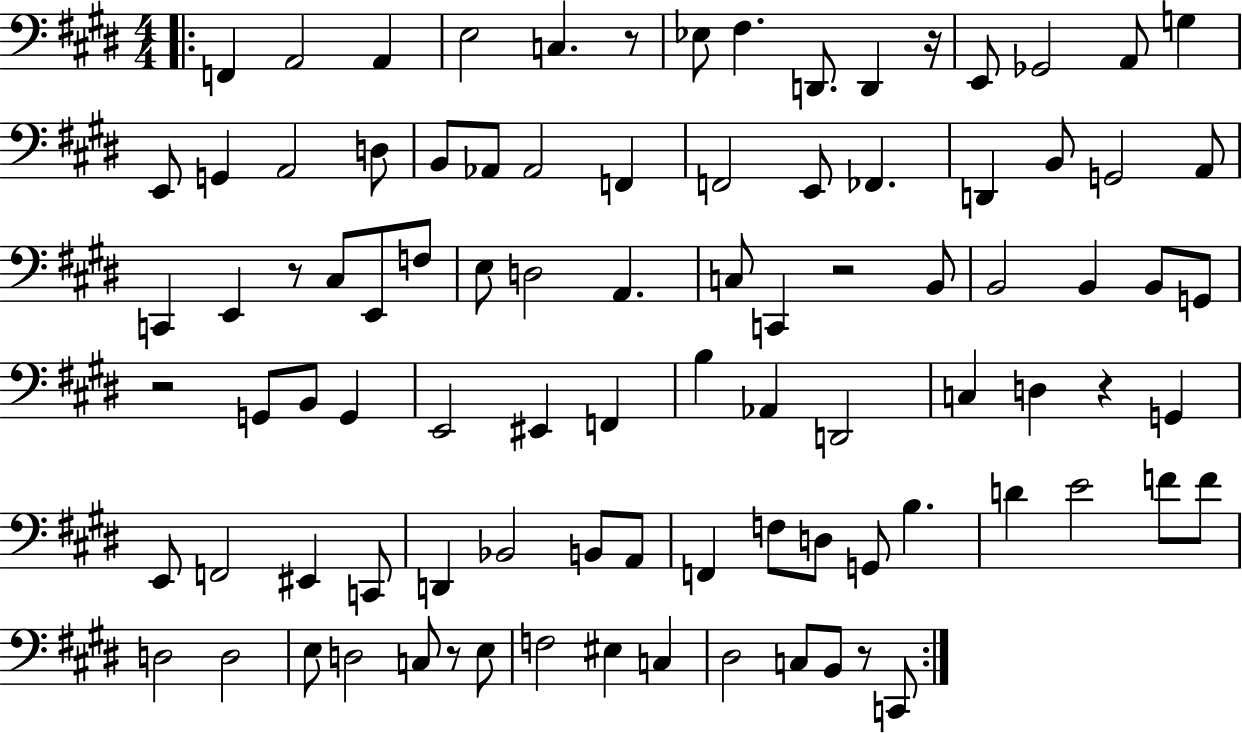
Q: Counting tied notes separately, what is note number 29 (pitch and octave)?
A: C2